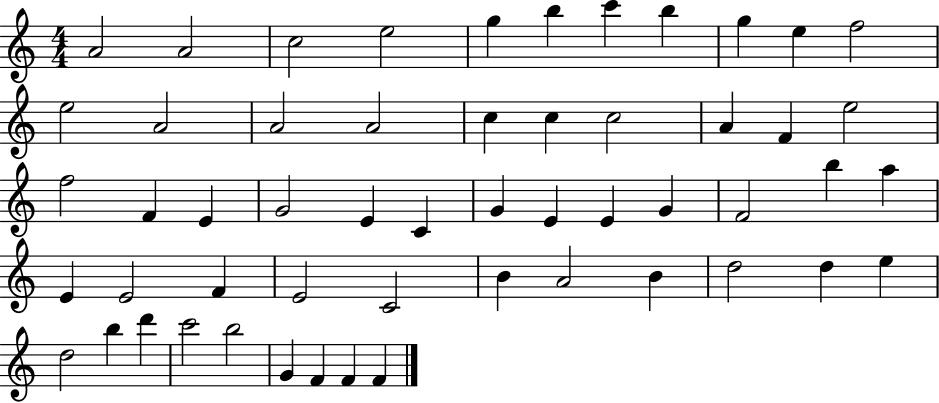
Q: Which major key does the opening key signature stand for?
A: C major